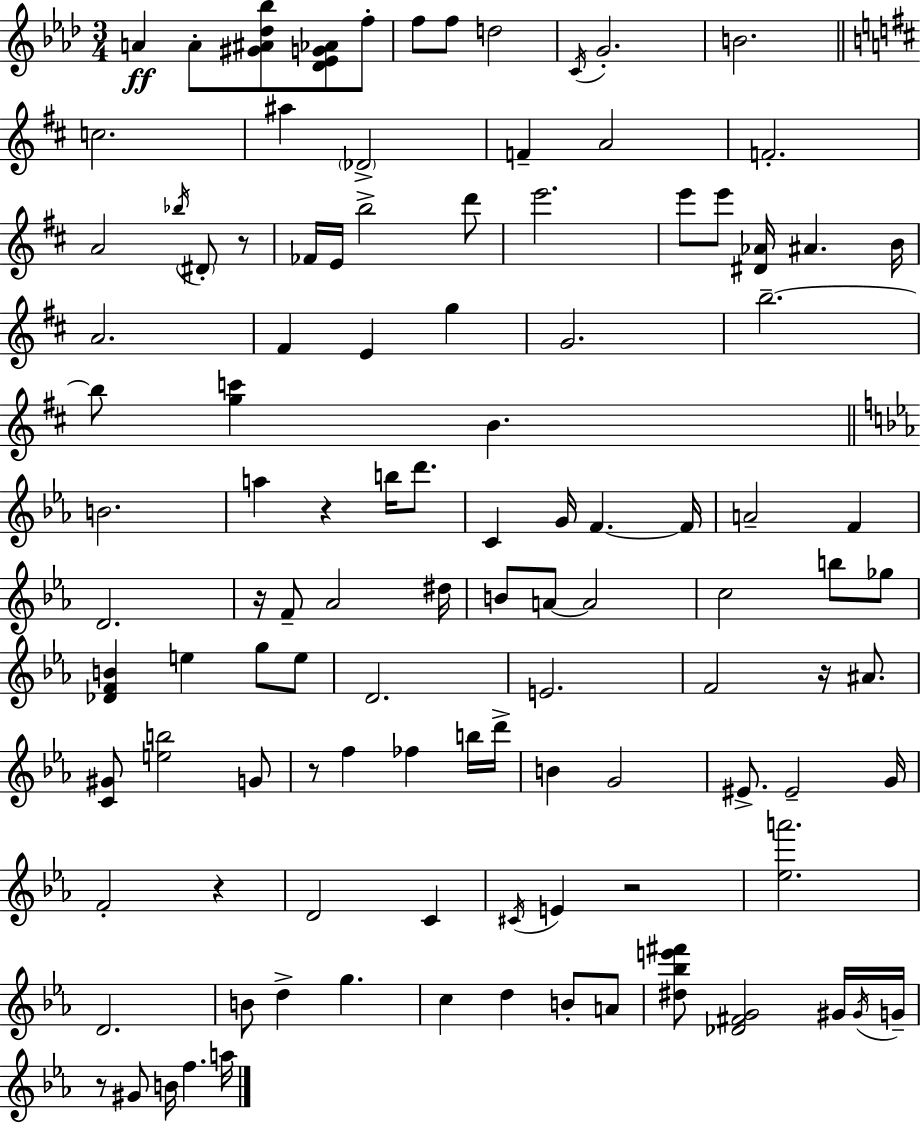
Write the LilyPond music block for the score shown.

{
  \clef treble
  \numericTimeSignature
  \time 3/4
  \key aes \major
  a'4\ff a'8-. <gis' ais' des'' bes''>8 <des' ees' g' aes'>8 f''8-. | f''8 f''8 d''2 | \acciaccatura { c'16 } g'2.-. | b'2. | \break \bar "||" \break \key d \major c''2. | ais''4 \parenthesize des'2-> | f'4-- a'2 | f'2.-. | \break a'2 \acciaccatura { bes''16 } \parenthesize dis'8-. r8 | fes'16 e'16 b''2-> d'''8 | e'''2. | e'''8 e'''8 <dis' aes'>16 ais'4. b'16 | \break a'2. | fis'4 e'4 g''4 | g'2. | b''2.--~ | \break b''8 <g'' c'''>4 b'4. | \bar "||" \break \key ees \major b'2. | a''4 r4 b''16 d'''8. | c'4 g'16 f'4.~ f'16 | a'2-- f'4 | \break d'2. | r16 f'8-- aes'2 dis''16 | b'8 a'8~ a'2 | c''2 b''8 ges''8 | \break <des' f' b'>4 e''4 g''8 e''8 | d'2. | e'2. | f'2 r16 ais'8. | \break <c' gis'>8 <e'' b''>2 g'8 | r8 f''4 fes''4 b''16 d'''16-> | b'4 g'2 | eis'8.-> eis'2-- g'16 | \break f'2-. r4 | d'2 c'4 | \acciaccatura { cis'16 } e'4 r2 | <ees'' a'''>2. | \break d'2. | b'8 d''4-> g''4. | c''4 d''4 b'8-. a'8 | <dis'' bes'' e''' fis'''>8 <des' fis' g'>2 gis'16 \acciaccatura { gis'16 } g'16-- | \break r8 gis'8 b'16 f''4. a''16 | \bar "|."
}